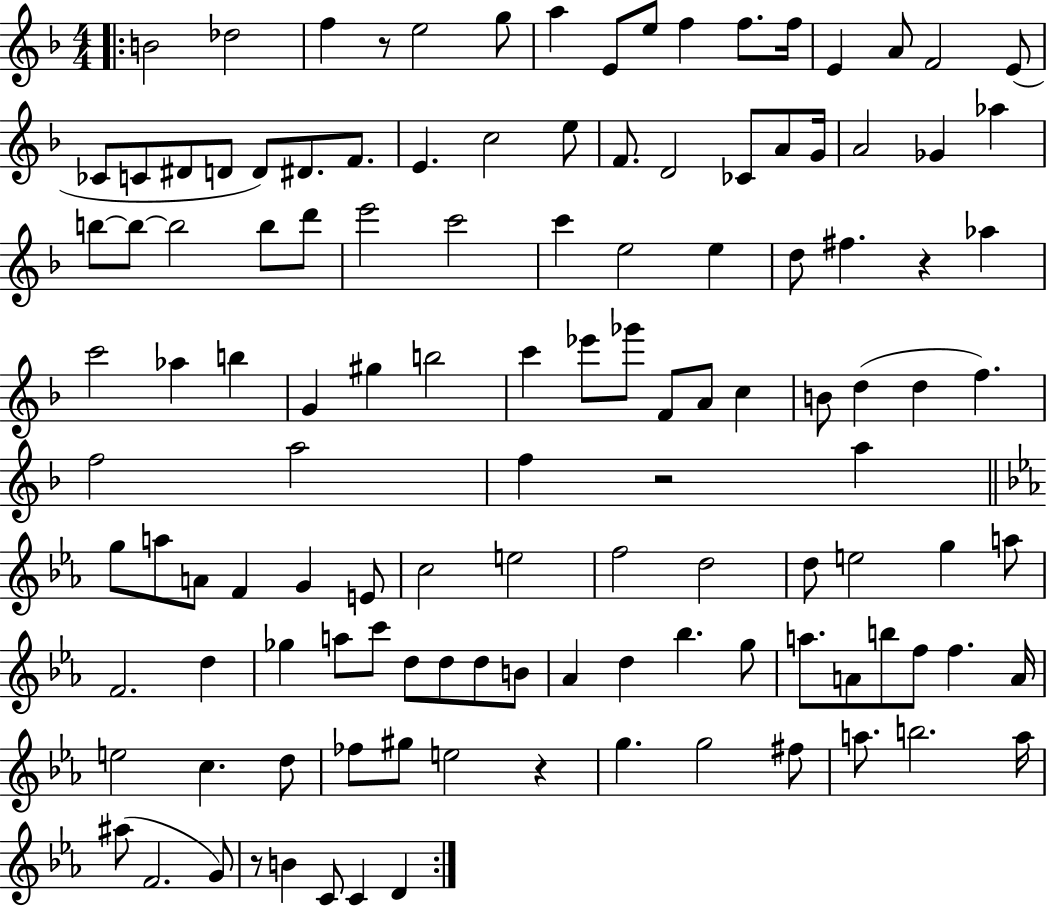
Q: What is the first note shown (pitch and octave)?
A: B4